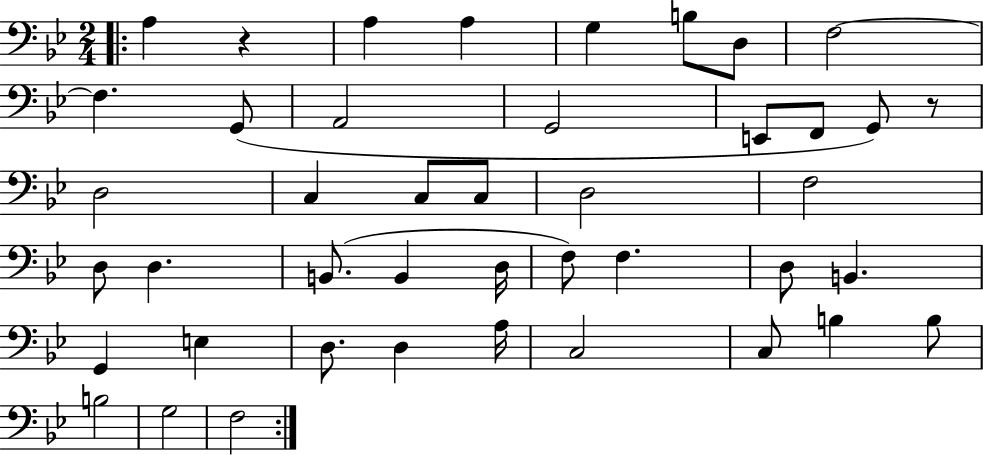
{
  \clef bass
  \numericTimeSignature
  \time 2/4
  \key bes \major
  \repeat volta 2 { \bar ".|:" a4 r4 | a4 a4 | g4 b8 d8 | f2~ | \break f4. g,8( | a,2 | g,2 | e,8 f,8 g,8) r8 | \break d2 | c4 c8 c8 | d2 | f2 | \break d8 d4. | b,8.( b,4 d16 | f8) f4. | d8 b,4. | \break g,4 e4 | d8. d4 a16 | c2 | c8 b4 b8 | \break b2 | g2 | f2 | }
}